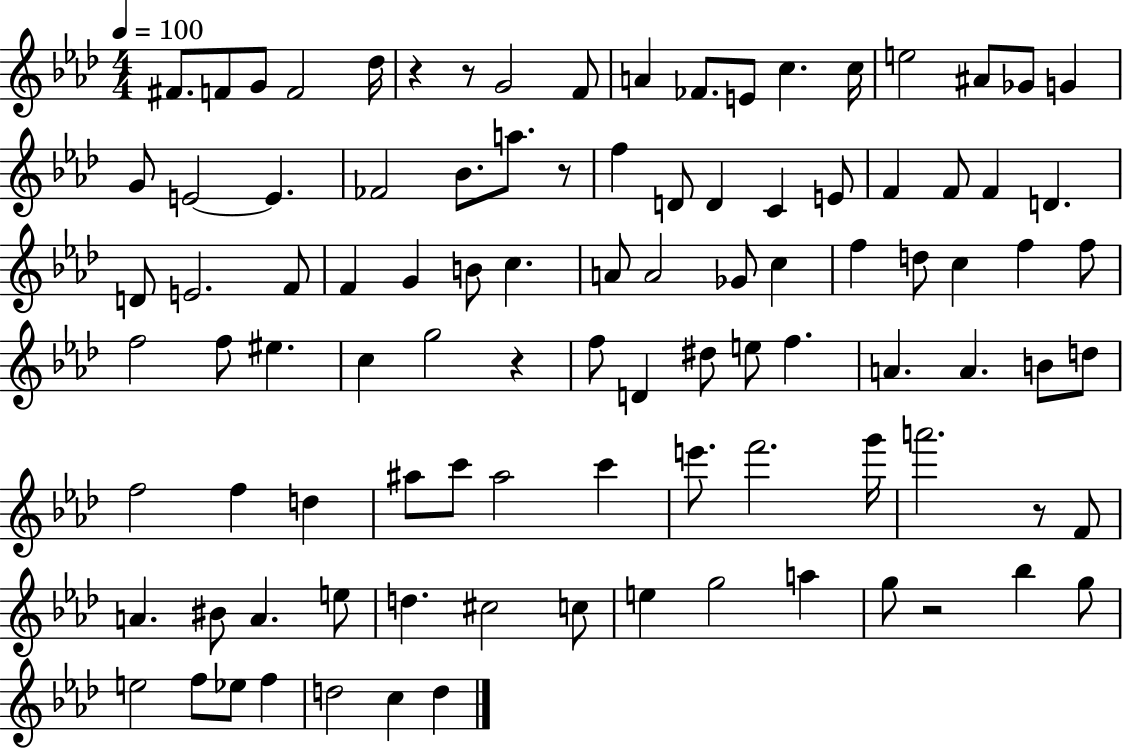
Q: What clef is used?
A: treble